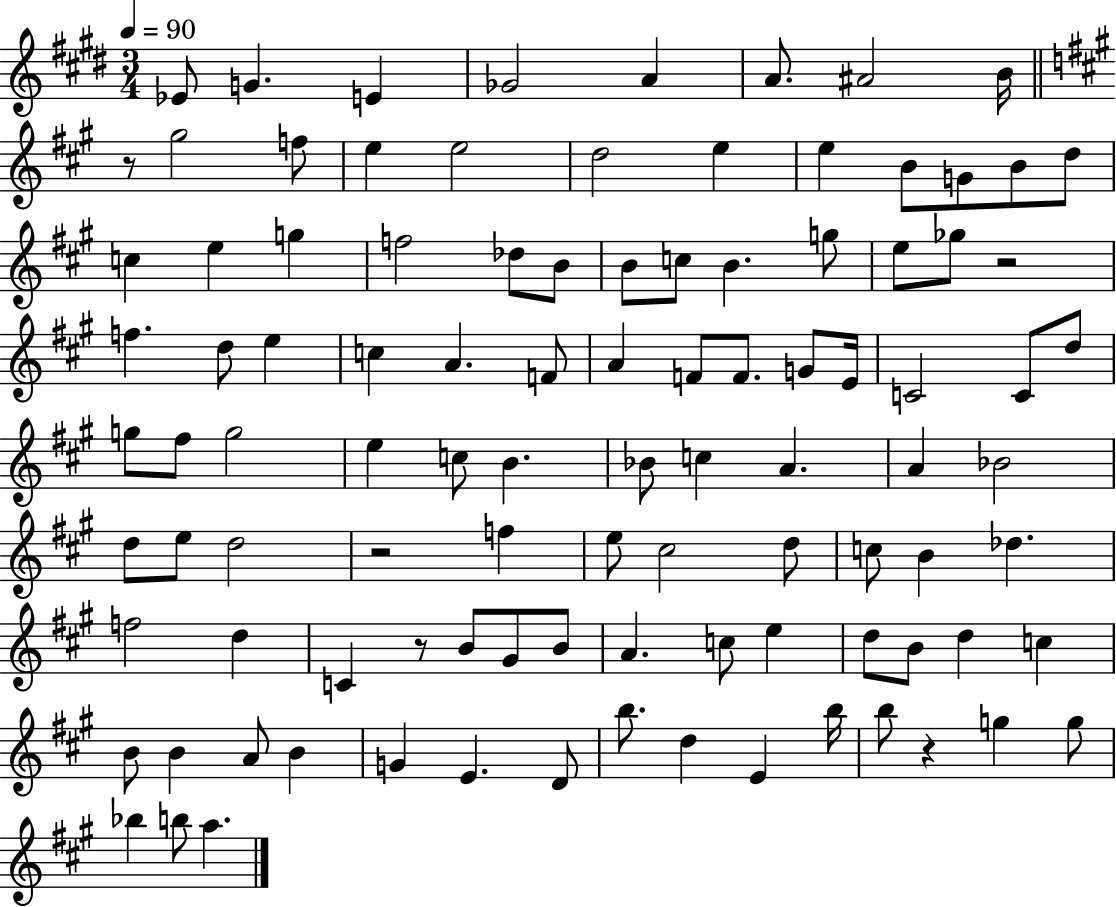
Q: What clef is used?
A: treble